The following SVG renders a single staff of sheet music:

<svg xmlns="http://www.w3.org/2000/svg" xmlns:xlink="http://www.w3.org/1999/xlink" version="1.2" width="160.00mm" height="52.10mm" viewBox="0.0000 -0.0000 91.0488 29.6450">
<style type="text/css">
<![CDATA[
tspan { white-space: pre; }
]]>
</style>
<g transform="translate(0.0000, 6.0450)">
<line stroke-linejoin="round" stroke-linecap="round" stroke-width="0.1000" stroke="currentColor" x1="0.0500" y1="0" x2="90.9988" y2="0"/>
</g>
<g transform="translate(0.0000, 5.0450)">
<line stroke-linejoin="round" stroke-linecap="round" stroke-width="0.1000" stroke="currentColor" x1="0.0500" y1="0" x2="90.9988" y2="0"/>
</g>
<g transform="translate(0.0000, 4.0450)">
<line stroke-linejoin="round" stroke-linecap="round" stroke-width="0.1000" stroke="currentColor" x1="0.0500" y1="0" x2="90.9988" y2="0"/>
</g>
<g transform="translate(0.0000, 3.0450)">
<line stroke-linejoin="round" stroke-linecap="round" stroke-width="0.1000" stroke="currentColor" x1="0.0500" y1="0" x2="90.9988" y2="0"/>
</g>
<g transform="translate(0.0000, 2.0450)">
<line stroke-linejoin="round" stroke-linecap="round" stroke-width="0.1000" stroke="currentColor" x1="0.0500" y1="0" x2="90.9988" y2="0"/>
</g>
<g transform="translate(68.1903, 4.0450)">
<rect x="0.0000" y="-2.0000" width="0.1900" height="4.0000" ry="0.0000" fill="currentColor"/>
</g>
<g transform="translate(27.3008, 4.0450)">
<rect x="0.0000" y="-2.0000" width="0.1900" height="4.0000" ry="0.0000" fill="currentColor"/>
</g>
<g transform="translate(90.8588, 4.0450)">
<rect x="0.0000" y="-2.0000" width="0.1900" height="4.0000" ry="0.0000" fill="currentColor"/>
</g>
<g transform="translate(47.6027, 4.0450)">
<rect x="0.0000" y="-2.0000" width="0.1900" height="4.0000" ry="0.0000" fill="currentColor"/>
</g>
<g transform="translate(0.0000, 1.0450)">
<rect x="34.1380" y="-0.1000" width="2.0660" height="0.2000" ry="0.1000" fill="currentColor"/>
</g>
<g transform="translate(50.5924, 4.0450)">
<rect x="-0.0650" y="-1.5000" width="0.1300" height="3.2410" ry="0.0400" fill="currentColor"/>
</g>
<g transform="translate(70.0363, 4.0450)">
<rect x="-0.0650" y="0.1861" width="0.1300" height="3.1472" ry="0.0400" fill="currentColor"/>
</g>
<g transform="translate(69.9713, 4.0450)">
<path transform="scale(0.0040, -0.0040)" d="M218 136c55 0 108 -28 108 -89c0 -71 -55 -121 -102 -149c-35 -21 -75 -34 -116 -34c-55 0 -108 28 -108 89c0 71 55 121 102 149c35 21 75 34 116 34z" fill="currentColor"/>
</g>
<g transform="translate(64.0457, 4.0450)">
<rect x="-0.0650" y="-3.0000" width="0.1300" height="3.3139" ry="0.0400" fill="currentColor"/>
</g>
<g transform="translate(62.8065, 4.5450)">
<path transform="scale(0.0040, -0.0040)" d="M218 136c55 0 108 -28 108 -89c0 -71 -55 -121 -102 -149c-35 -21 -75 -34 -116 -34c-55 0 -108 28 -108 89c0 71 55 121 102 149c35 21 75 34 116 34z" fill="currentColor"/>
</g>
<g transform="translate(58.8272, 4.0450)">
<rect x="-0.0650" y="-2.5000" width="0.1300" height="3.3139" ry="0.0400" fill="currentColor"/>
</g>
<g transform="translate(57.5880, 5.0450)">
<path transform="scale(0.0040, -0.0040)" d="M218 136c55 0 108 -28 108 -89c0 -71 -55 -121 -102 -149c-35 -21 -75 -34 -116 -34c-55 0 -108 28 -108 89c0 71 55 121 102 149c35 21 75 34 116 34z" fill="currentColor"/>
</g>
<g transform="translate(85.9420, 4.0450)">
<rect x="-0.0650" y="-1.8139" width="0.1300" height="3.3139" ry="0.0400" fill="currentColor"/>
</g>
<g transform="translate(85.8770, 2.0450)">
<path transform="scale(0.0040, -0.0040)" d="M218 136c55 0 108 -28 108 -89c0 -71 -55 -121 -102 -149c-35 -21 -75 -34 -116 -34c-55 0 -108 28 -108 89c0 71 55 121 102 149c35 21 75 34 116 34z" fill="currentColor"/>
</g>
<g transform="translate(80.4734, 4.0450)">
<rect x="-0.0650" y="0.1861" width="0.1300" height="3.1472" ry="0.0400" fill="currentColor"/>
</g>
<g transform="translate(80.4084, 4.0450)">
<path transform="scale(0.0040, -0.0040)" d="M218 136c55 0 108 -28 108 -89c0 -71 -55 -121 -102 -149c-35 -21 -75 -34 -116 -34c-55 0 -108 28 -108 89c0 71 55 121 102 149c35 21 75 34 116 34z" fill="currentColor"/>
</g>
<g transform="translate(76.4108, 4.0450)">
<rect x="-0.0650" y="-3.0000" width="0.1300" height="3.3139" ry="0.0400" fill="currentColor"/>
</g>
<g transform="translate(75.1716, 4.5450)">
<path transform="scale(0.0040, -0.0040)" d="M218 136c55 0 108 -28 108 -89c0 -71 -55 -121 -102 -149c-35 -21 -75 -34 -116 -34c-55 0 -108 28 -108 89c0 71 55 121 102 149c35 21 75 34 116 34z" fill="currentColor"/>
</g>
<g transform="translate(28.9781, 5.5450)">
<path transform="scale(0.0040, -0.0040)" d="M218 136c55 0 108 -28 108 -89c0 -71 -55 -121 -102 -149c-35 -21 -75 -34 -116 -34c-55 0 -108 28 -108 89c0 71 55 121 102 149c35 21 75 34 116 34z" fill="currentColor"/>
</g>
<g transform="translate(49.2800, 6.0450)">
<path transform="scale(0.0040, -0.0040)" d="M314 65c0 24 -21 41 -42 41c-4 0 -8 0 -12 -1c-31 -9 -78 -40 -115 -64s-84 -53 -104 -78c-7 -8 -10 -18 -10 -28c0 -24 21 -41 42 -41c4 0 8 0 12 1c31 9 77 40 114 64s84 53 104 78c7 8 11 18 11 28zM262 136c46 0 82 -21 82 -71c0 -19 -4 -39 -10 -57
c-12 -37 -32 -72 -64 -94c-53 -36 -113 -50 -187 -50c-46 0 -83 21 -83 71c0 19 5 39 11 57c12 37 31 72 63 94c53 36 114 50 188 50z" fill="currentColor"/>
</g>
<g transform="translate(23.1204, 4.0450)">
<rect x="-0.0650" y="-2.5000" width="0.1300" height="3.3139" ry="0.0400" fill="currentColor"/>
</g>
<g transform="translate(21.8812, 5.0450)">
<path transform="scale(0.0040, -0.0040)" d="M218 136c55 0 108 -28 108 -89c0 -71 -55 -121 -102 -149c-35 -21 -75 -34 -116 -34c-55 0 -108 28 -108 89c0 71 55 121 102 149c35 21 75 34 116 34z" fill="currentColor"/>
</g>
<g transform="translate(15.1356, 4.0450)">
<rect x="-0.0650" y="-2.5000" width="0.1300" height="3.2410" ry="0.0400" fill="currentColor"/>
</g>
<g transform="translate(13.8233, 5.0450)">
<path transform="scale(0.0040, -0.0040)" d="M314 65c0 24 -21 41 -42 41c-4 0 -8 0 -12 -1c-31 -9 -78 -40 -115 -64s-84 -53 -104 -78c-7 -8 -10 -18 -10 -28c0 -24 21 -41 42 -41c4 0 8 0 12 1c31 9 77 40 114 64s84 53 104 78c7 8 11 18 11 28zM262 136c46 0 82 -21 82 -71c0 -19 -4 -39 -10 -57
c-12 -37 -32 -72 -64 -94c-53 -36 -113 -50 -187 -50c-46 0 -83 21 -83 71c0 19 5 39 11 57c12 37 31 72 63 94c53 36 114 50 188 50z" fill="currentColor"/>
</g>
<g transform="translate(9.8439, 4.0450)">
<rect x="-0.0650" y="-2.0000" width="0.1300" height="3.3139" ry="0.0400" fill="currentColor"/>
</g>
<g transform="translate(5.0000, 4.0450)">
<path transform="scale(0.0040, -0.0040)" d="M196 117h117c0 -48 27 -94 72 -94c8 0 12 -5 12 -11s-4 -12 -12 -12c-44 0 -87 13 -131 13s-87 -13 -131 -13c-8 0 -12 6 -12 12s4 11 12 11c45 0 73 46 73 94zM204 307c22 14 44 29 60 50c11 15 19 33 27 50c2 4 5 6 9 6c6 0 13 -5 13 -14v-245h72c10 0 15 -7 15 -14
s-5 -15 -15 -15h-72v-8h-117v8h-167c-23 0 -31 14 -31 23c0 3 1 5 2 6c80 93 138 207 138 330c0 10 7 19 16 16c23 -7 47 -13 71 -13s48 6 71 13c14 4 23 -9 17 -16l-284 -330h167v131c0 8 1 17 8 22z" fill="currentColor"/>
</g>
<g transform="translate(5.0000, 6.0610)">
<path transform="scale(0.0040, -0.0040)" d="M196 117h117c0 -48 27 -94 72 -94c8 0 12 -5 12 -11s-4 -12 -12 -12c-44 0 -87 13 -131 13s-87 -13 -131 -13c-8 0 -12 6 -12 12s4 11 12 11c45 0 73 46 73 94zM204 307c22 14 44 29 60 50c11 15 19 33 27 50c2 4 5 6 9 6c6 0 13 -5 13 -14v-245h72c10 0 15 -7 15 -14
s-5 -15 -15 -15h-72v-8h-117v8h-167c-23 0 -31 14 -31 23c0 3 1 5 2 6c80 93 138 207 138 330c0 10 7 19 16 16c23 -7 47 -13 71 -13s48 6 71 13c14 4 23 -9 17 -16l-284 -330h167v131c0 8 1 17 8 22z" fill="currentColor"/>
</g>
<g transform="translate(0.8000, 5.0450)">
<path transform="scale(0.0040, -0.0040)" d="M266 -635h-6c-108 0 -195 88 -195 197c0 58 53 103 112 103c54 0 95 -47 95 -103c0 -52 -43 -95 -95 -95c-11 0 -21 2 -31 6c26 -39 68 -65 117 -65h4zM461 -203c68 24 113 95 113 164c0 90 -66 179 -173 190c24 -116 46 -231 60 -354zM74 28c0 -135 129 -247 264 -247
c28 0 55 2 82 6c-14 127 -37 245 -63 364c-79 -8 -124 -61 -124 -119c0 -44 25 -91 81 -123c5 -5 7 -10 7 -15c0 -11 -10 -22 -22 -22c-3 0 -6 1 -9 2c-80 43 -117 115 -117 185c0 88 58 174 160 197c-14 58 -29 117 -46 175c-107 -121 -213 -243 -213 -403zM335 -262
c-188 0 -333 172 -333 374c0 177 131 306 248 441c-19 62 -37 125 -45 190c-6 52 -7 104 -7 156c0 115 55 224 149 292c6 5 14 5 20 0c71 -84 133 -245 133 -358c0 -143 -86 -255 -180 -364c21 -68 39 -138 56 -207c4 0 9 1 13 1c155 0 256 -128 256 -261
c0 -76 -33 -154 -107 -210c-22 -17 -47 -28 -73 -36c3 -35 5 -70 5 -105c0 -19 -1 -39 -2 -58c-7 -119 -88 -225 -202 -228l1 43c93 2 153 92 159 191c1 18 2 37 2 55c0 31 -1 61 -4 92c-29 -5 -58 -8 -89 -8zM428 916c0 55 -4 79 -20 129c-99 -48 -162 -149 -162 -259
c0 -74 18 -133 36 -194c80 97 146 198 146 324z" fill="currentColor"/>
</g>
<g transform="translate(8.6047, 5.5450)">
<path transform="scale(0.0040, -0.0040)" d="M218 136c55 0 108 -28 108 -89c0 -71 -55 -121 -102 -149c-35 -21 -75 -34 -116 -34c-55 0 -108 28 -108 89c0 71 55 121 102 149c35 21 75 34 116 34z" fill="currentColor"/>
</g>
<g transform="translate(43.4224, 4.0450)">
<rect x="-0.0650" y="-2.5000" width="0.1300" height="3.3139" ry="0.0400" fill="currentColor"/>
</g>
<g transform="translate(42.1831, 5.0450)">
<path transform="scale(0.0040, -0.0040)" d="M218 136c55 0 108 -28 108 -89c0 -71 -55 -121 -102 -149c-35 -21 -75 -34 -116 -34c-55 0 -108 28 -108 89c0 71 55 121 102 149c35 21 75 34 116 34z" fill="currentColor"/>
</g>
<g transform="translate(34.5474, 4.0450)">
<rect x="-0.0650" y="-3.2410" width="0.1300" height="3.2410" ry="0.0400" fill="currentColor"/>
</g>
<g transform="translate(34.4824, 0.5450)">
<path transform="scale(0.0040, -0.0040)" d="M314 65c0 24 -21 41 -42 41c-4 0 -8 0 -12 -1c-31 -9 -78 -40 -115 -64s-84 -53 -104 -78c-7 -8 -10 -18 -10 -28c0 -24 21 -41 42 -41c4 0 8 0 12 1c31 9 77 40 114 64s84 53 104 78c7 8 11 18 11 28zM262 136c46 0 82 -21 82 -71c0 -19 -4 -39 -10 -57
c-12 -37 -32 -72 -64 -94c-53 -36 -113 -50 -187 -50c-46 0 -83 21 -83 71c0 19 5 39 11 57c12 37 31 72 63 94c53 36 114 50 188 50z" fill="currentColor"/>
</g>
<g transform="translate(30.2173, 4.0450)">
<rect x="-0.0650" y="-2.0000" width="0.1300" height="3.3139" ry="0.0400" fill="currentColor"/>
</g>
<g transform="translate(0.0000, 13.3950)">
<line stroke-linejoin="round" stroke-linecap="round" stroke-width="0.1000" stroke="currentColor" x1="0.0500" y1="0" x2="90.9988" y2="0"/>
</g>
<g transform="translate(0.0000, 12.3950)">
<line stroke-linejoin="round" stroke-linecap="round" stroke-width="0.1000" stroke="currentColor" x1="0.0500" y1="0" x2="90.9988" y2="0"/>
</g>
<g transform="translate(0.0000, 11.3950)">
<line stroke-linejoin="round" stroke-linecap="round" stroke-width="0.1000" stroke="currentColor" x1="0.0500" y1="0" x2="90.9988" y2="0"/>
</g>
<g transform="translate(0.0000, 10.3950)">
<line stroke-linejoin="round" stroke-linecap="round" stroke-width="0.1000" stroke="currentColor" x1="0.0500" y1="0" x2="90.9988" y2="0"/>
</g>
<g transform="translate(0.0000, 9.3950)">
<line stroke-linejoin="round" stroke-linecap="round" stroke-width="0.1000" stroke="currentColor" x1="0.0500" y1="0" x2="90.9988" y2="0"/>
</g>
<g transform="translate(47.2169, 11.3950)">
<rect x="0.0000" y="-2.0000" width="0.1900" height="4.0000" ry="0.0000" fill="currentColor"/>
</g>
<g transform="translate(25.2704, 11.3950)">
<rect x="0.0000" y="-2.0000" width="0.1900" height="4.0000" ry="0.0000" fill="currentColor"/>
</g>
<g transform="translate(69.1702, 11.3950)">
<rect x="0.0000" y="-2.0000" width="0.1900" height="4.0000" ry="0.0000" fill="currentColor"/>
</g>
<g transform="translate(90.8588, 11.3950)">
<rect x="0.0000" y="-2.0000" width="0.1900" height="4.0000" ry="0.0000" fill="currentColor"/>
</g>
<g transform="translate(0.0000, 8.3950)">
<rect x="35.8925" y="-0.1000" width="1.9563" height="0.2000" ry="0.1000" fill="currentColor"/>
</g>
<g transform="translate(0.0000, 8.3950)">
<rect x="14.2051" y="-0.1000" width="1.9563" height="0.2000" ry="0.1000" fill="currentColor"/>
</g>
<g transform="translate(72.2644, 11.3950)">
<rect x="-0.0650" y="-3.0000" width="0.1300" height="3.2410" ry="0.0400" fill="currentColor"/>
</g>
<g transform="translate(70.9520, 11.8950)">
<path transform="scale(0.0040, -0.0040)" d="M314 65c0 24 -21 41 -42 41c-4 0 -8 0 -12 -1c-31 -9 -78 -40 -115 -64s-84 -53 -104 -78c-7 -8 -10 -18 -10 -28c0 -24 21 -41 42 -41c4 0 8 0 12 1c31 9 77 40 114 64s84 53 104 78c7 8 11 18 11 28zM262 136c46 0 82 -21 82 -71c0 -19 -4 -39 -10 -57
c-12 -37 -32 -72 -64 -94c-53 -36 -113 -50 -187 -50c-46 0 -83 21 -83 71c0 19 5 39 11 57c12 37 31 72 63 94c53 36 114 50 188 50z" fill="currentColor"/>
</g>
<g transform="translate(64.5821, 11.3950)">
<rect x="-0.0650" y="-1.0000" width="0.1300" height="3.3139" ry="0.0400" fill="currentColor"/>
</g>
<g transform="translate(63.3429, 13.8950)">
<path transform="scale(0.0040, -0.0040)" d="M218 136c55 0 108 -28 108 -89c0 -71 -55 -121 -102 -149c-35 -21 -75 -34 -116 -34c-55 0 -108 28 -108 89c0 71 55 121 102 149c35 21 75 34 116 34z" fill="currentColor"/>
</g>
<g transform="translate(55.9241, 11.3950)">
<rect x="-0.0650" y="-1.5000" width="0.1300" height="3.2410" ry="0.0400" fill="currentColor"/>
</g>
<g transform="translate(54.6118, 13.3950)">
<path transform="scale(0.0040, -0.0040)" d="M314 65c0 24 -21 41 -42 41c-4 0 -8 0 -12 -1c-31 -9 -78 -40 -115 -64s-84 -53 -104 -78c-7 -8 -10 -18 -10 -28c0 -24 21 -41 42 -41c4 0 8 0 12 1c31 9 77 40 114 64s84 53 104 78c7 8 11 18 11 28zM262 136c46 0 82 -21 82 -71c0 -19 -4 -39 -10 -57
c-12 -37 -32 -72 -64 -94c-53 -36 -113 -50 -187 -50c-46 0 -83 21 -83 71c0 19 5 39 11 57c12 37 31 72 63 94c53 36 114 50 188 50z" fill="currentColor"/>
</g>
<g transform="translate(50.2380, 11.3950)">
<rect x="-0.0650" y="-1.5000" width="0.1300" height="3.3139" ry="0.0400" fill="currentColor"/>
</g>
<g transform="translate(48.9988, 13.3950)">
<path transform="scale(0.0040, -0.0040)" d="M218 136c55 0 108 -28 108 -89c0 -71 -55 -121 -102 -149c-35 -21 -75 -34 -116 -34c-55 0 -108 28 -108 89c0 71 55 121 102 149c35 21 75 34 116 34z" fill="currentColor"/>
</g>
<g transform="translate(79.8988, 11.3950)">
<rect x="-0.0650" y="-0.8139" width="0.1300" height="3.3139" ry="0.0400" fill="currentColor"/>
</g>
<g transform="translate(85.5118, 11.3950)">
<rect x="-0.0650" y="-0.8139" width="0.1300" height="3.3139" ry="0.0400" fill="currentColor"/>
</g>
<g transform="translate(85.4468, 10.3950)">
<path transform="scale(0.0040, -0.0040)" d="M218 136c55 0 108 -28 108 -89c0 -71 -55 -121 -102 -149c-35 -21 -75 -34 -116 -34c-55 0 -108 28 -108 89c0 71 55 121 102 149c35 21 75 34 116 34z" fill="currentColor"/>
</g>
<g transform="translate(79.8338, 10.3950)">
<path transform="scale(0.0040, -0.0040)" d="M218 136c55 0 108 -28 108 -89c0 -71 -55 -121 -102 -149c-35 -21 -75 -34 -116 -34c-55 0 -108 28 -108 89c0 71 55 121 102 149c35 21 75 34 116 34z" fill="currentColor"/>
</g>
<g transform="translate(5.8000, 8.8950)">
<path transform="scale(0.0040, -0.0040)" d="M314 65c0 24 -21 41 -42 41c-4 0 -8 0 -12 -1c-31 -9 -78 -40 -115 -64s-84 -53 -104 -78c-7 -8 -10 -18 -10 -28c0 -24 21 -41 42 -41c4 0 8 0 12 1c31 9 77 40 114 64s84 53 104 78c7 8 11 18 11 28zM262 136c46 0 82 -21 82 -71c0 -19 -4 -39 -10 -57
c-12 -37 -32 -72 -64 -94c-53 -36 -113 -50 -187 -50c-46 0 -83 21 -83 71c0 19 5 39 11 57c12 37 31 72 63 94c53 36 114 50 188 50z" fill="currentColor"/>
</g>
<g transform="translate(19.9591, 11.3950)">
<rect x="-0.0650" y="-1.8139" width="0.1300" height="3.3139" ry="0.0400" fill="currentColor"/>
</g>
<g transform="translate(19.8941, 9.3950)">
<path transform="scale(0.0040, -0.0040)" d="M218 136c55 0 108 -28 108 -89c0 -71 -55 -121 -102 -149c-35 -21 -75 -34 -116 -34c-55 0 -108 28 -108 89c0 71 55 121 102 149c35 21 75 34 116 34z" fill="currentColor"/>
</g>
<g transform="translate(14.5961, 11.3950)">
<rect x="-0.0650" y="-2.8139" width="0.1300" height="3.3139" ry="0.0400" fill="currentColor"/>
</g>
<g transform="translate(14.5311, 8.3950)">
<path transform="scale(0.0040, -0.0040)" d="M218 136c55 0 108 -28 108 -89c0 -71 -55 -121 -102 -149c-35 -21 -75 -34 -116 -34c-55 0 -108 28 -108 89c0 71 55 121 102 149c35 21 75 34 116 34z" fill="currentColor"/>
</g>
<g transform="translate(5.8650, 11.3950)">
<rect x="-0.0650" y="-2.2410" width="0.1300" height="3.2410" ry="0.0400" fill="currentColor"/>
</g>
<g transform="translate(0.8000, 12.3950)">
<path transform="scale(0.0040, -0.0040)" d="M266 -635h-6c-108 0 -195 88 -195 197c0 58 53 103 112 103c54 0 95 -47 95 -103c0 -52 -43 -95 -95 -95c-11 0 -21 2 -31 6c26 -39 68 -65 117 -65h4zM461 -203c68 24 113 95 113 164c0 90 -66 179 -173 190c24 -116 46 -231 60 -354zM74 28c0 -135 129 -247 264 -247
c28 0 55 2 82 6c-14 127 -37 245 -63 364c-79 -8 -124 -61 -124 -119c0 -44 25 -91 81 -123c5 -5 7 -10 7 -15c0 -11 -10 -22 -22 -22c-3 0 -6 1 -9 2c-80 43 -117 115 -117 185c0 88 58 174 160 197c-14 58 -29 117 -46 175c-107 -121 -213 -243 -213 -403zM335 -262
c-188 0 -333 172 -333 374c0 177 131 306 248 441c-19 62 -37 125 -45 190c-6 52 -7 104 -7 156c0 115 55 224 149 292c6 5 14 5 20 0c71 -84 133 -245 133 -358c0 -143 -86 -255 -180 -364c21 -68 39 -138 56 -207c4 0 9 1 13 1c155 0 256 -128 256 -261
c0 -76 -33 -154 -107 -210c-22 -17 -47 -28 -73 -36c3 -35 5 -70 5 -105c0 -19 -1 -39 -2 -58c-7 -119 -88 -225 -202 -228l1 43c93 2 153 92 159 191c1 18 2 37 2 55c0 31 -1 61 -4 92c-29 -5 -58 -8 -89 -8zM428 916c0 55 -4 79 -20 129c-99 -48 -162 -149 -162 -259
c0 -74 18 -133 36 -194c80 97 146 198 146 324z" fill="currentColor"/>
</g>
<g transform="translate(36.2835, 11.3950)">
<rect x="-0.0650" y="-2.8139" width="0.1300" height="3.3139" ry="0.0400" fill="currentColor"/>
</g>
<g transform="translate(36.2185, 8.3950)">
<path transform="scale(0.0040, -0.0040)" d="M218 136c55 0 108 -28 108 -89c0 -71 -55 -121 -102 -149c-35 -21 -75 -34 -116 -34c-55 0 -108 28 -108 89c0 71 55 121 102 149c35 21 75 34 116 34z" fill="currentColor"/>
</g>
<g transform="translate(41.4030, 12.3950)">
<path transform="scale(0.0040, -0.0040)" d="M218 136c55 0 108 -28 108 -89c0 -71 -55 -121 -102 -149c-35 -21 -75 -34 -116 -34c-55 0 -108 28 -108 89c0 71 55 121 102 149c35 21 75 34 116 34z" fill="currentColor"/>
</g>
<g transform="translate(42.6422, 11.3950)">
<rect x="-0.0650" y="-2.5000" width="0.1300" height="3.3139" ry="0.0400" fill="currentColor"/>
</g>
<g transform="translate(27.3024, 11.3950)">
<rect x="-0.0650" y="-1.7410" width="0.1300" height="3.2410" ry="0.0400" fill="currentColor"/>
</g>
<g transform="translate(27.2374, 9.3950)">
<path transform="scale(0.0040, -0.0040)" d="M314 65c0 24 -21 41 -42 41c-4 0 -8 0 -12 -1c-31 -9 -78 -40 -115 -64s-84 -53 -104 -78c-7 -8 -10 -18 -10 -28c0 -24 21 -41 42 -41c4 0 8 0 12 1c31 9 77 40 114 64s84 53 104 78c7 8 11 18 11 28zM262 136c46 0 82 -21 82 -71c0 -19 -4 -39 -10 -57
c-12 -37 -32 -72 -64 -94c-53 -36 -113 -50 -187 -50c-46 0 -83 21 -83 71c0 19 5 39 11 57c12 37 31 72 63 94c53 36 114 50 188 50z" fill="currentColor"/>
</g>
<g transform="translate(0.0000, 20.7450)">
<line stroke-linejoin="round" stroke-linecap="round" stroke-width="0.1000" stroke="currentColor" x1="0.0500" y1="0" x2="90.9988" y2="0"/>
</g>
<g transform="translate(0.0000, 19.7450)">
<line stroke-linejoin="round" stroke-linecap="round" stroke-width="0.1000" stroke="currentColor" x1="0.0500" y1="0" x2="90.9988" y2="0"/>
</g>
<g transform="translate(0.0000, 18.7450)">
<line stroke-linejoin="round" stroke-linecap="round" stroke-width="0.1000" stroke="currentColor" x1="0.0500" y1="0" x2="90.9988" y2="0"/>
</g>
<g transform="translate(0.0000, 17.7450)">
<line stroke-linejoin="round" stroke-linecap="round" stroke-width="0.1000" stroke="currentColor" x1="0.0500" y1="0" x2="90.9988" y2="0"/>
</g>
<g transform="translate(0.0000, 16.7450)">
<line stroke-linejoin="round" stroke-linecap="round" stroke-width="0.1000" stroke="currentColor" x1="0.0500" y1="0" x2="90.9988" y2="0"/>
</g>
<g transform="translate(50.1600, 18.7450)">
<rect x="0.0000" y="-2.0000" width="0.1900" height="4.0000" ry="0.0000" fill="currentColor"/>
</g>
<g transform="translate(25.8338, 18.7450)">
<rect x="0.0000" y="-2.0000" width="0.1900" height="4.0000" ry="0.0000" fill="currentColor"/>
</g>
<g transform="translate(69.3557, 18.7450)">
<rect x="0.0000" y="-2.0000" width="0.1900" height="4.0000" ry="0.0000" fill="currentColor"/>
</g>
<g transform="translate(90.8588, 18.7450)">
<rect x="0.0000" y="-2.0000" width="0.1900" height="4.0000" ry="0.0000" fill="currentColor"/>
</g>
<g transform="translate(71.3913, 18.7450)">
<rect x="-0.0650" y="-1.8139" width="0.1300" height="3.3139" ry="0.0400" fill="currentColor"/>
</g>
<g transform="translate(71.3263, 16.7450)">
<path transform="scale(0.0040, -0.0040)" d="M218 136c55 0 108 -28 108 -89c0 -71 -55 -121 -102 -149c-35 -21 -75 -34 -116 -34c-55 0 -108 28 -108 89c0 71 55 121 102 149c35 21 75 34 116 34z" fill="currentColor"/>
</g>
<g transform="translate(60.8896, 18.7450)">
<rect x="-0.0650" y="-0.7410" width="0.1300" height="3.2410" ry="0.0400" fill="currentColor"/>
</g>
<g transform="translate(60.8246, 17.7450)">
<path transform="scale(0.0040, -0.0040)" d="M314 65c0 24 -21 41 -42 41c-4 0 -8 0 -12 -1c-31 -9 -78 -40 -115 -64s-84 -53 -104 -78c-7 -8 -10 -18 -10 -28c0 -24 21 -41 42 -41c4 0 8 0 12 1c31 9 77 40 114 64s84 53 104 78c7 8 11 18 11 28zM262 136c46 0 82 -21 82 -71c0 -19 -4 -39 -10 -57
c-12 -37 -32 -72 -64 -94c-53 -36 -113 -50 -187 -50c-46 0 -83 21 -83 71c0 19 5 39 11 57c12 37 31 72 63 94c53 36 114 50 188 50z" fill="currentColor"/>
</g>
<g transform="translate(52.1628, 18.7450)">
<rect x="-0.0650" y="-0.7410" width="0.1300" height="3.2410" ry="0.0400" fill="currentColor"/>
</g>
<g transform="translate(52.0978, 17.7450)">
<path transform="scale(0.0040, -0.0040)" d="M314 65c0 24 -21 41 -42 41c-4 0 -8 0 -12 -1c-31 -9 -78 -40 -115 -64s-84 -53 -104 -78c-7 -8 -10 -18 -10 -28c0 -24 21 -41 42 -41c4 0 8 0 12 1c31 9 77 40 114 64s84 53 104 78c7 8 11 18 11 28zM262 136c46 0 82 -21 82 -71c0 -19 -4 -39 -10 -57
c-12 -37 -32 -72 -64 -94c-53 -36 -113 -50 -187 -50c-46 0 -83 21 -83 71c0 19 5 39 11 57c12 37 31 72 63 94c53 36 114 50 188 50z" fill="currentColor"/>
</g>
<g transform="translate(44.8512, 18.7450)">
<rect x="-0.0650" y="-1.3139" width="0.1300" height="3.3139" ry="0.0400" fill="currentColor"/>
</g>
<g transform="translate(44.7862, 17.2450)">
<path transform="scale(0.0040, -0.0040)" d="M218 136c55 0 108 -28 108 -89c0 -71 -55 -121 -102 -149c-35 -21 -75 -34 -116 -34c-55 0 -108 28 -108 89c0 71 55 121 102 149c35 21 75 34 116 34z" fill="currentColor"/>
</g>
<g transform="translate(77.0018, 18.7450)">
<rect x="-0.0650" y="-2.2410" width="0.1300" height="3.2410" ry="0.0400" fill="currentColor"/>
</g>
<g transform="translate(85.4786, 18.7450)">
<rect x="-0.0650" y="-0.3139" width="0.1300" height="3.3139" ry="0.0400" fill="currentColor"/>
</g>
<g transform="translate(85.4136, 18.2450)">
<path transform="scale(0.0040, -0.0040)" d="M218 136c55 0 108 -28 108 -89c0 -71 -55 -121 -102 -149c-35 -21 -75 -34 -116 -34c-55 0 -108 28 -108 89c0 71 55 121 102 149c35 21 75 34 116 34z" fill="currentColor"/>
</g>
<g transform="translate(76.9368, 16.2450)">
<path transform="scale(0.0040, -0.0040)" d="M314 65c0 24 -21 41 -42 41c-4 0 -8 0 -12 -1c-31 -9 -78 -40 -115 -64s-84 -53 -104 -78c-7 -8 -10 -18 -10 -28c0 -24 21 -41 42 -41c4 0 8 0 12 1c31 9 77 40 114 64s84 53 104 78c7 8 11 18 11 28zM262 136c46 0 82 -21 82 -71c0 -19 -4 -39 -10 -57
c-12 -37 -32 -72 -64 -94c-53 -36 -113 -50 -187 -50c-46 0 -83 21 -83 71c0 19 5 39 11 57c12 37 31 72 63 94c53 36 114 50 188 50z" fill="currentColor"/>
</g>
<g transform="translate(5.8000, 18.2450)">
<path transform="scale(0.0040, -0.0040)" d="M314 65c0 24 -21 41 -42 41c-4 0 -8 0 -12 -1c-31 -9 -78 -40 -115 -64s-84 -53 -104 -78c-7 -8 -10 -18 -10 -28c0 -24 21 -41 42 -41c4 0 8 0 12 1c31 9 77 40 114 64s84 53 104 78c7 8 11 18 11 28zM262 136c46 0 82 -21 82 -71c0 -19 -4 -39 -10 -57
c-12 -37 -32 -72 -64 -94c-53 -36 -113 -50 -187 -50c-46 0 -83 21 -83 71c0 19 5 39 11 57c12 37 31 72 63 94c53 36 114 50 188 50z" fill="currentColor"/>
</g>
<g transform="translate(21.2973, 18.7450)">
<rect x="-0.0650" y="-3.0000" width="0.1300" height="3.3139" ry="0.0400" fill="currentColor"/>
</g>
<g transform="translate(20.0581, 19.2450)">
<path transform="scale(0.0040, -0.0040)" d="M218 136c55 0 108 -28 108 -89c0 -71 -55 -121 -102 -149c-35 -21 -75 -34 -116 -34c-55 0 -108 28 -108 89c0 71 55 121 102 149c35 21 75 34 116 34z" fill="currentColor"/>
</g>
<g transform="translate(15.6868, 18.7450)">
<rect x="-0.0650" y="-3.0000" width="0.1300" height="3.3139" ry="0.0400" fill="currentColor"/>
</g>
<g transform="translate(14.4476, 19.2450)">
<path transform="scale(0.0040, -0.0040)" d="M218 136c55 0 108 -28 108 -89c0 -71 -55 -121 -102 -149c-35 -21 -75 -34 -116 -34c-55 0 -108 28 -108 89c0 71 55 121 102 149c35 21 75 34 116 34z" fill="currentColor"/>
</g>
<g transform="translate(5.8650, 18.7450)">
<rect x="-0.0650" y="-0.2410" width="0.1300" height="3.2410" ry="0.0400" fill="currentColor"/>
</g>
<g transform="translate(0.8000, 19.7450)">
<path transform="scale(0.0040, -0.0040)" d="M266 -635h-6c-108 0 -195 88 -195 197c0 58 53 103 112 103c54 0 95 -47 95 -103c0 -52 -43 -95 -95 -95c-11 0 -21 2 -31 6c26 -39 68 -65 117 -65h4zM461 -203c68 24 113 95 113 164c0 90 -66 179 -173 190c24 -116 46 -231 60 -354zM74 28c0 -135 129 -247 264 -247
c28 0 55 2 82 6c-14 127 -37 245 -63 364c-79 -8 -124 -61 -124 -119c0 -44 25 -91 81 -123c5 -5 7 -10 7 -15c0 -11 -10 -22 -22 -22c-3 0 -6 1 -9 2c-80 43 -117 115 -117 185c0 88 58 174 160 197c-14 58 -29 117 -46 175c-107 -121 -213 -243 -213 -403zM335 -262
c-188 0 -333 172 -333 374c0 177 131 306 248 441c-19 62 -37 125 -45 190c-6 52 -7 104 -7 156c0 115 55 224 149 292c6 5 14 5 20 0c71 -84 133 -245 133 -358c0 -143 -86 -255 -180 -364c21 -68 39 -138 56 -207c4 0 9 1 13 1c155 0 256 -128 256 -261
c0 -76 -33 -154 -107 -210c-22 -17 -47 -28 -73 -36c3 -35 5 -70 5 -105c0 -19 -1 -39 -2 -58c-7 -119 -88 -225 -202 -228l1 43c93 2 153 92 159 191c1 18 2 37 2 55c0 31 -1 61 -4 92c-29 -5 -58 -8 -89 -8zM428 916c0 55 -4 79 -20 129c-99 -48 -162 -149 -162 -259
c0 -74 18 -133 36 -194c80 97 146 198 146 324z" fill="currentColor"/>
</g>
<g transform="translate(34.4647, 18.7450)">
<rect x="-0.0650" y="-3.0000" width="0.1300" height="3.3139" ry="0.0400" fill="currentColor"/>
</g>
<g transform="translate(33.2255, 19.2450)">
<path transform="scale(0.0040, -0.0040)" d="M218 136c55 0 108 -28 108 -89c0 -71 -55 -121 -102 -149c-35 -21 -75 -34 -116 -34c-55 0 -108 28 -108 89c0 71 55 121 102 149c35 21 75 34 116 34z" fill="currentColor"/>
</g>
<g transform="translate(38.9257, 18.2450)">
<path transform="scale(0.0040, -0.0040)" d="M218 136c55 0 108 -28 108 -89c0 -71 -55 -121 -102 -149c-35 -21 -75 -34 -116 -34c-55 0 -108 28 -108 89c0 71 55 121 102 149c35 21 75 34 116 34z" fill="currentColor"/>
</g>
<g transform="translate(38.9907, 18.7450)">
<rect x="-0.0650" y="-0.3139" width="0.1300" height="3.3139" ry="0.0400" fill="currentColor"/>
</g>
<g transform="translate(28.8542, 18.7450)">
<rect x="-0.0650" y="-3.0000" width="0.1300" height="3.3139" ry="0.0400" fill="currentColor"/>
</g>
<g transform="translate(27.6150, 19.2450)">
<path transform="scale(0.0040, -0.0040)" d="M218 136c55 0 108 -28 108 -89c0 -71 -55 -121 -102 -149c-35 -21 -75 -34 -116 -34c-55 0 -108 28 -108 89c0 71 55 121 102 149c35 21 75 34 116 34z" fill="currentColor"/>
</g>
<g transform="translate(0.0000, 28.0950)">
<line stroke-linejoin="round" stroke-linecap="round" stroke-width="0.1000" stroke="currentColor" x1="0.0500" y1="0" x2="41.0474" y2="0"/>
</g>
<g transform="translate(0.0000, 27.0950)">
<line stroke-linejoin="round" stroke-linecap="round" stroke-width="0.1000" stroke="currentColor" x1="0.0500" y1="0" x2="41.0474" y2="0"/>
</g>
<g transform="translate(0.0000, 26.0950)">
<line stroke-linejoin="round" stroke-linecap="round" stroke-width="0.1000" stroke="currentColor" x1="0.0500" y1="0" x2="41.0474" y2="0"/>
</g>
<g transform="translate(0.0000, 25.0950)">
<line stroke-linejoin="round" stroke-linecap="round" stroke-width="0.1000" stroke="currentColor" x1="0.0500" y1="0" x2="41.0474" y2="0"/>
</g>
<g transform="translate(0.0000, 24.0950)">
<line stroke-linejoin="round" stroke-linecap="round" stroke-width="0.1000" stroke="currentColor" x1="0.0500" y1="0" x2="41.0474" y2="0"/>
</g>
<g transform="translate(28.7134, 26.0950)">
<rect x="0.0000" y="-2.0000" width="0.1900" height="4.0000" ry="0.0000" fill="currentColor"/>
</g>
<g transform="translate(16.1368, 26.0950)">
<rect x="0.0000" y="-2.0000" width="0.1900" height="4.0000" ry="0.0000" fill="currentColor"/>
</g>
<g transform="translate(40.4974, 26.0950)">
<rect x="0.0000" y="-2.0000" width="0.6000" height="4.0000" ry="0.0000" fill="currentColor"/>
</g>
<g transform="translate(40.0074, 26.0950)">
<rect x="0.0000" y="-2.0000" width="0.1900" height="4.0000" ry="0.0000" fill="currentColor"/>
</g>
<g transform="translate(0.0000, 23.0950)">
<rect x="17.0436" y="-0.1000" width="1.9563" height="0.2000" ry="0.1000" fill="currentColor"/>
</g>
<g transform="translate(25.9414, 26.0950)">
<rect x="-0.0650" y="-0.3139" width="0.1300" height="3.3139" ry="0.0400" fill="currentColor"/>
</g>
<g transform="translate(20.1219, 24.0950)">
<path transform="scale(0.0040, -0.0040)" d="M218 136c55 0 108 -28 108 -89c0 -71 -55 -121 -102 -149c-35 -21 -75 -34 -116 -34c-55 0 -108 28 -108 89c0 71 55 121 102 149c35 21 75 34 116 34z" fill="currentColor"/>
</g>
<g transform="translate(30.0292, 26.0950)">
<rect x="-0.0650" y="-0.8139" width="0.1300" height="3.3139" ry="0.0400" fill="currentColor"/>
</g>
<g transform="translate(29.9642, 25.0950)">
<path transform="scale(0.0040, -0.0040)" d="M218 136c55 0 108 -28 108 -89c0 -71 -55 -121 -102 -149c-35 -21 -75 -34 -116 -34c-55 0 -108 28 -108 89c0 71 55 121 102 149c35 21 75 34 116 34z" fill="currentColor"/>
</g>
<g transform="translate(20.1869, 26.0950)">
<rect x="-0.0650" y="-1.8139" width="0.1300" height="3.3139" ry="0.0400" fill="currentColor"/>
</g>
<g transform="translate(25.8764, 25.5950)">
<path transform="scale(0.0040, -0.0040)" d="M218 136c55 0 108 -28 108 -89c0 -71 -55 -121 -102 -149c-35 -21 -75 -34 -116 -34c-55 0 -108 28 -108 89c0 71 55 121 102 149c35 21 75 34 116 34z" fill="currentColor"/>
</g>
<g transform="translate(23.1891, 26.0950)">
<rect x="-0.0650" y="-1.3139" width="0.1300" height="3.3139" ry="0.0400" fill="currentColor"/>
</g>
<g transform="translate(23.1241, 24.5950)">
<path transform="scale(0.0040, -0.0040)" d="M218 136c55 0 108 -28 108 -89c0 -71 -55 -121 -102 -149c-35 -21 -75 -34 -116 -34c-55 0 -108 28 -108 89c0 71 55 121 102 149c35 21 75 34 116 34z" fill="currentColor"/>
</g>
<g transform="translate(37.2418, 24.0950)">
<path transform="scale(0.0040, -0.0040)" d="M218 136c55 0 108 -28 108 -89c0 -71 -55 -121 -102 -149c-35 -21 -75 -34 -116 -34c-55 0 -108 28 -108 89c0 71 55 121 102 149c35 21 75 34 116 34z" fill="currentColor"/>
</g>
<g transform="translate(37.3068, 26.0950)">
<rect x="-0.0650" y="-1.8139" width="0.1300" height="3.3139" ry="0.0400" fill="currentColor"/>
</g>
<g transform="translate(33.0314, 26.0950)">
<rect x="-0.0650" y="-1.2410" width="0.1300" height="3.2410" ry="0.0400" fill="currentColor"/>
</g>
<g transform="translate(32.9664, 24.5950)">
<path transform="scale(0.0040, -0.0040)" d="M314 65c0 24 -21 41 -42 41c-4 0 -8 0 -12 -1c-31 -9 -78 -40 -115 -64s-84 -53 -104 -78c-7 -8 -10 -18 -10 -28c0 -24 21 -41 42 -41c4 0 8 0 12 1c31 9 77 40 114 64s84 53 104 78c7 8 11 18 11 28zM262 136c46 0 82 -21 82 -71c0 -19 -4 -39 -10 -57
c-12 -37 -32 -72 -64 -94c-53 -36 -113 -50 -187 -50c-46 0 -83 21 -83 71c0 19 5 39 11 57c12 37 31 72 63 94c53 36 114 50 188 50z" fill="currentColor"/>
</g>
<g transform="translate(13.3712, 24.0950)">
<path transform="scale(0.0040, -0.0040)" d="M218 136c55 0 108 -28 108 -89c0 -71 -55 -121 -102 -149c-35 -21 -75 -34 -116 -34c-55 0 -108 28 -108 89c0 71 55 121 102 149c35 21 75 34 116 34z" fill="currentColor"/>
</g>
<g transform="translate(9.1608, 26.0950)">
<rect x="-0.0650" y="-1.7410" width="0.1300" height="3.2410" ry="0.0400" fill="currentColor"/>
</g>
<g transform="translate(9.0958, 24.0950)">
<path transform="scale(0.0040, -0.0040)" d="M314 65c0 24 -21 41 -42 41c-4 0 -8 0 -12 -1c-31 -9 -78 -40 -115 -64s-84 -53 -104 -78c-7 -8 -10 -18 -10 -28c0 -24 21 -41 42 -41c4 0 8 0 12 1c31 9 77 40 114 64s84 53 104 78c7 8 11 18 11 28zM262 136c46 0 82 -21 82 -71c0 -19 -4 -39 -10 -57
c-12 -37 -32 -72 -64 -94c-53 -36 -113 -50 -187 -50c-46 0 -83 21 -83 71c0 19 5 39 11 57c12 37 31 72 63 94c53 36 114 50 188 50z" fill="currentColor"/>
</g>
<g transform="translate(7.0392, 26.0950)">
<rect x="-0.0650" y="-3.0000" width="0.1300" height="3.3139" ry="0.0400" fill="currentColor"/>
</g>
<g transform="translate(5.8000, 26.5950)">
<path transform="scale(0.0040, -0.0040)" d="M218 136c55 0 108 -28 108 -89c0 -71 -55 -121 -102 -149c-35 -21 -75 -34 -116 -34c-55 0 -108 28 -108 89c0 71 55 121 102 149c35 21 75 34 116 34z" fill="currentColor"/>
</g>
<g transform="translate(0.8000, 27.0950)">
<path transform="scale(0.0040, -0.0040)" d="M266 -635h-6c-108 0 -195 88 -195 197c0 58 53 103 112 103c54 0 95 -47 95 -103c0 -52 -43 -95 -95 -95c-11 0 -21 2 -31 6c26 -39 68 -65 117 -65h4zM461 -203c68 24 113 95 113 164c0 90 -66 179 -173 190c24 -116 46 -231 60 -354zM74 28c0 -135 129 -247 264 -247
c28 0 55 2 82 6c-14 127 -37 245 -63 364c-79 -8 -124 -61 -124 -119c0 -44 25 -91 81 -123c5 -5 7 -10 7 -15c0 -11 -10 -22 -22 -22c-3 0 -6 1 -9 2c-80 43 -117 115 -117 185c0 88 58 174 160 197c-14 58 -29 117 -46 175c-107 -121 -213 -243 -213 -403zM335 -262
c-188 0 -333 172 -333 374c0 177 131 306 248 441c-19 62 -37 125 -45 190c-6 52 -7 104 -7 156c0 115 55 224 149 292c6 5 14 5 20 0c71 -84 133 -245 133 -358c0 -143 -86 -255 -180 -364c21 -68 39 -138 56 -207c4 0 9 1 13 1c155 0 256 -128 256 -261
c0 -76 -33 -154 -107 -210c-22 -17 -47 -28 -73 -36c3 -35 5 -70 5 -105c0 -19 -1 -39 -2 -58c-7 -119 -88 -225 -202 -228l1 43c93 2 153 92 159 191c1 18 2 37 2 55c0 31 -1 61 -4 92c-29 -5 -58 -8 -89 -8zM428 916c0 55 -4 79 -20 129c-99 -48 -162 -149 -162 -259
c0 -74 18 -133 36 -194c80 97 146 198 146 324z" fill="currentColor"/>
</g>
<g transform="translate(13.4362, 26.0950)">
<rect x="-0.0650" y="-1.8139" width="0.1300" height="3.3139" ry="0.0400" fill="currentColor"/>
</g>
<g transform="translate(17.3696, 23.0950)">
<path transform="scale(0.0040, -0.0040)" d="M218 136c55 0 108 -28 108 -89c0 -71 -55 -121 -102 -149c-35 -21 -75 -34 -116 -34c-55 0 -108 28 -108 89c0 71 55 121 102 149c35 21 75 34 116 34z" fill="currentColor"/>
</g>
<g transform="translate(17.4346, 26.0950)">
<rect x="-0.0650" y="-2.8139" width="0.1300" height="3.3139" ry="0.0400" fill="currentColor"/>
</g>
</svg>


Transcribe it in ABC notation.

X:1
T:
M:4/4
L:1/8
K:C
F2 G4 G2 | F2 b4 G2 | E4 G2 A2 | B2 A2 B2 f2 |
g4 a2 f2 | f4 a2 G2 | E2 E4 D2 | A4 d2 d2 |
c4 A2 A2 | A2 A2 c2 e2 | d4 d4 | f2 g4 c2 |
A2 f4 f2 | a2 f2 e2 c2 | d2 e4 f2 |]